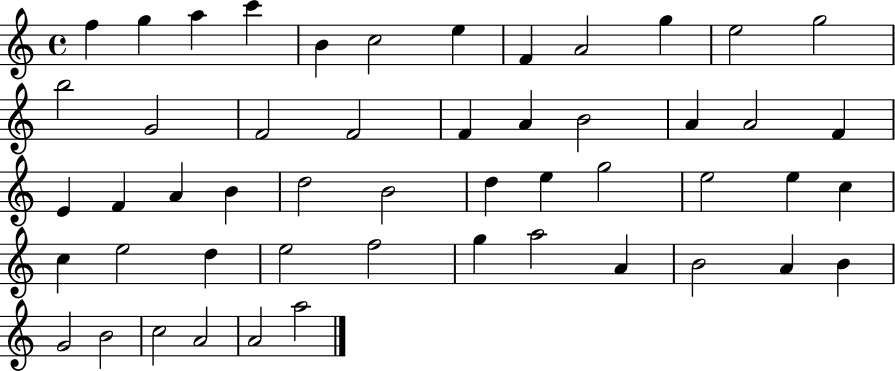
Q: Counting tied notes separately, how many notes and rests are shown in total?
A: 51